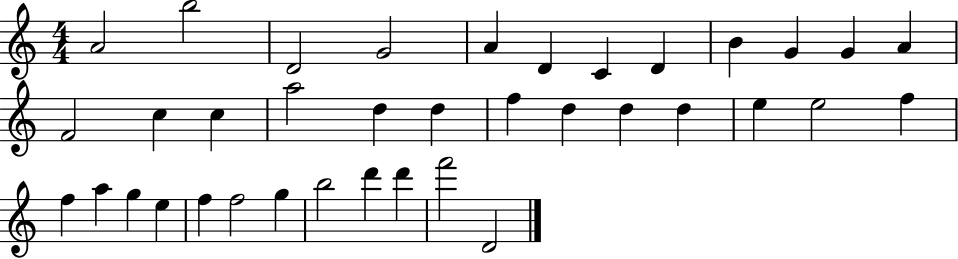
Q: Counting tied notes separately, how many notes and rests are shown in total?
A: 37